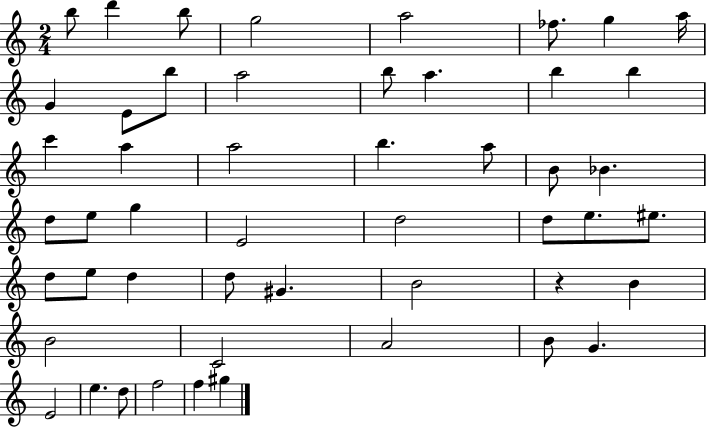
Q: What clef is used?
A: treble